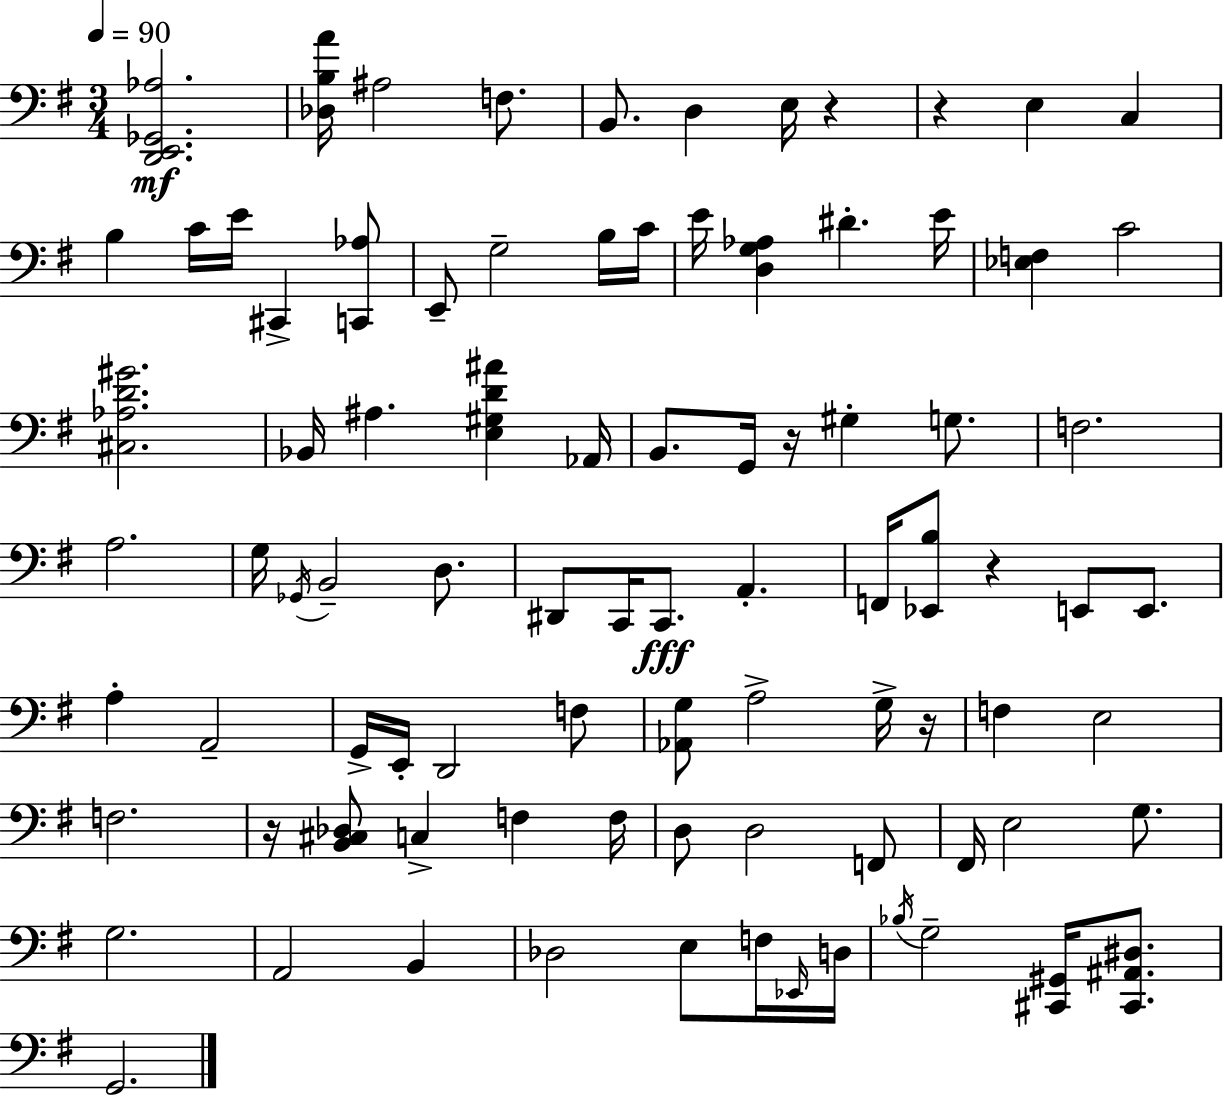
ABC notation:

X:1
T:
M:3/4
L:1/8
Q:1/4=90
K:G clef=bass
!mf![D,,E,,_G,,_A,]6 | [_D,B,A]/2 ^A,4 =F,3/2 | B,,3/2 D,2 E,/2 z2 | z2 E,2 C,2 |
B,2 C/2 E/2 !accent!^C,,2 [=C,,_A,] | !tenuto!E,, !tenuto!G,4 B,/2 C/2 | E/2 [D,G,_A,]2 .^D3 E/2 | [_E,=F,]2 C4 |
[^C,_A,D^G]6 | _B,,/2 ^A,3 [E,^G,D^A]2 _A,,/2 | B,,3/2 G,,/2 z/2 .^G,2 =G,3/2 | =F,6 |
A,6 | G,/2 {/_G,,/2} !tenuto!B,,4 D,3/2 | ^D,, C,,/2 !fff!C,,3/2 .A,,3 | =F,,/2 [_E,,B,] z2 =E,, =E,,3/2 |
.A,2 !tenuto!A,,4 | !accent!G,,/2 .E,,/2 D,,4 =F, | [_A,,G,] !accent!=A,4 !accent!G,/2 z/2 | =F,2 E,4 |
=F,6 | z/2 [B,,^C,_D,] !accent!=C,2 =F,2 =F,/2 | D, D,4 =F,, | F,,/2 E,4 G,3/2 |
G,6 | A,,4 B,,2 | _D,4 E, =F,/2 {_E,,/2} =D,/2 | {/_B,/2} !tenuto!G,4 [^C,,^G,,]/2 [^C,,^A,,^D,]3/2 |
G,,6 |]